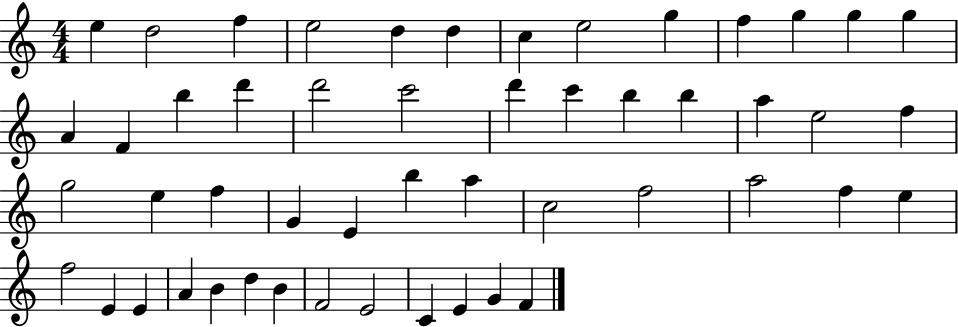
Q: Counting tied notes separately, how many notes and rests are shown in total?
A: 51